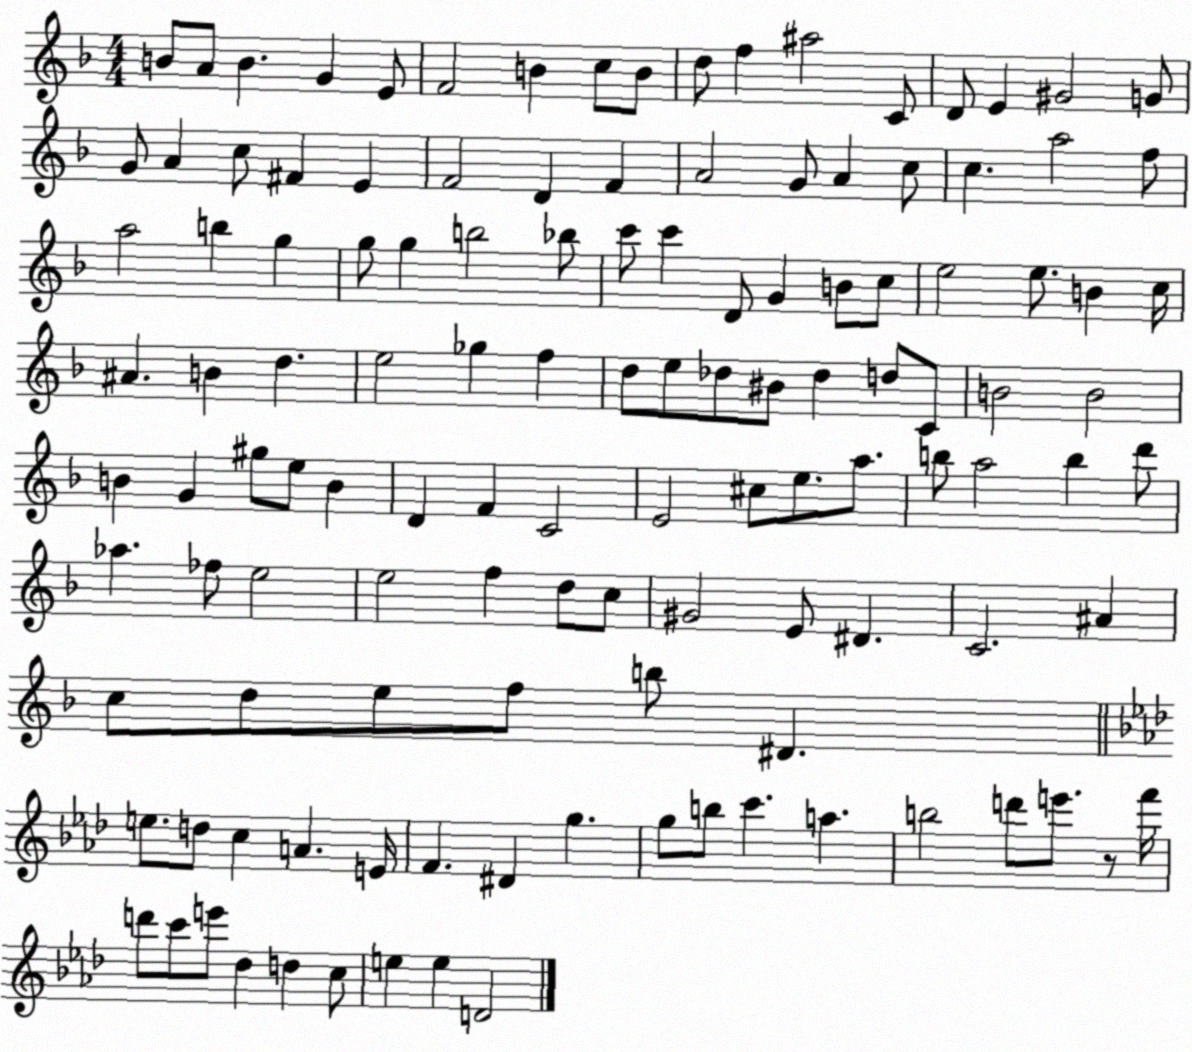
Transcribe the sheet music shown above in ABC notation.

X:1
T:
M:4/4
L:1/8
K:F
=B A =B3 G2 E | F4 =B2 c =B | d f2 ^a4 C | D E2 ^G4 =G |
G A2 c ^F2 E2 | F4 D2 F2 | A4 G A2 c | c3 a4 f |
a4 =b2 g2 | g g2 =b4 _b | c' c'2 D G2 =B c | e4 e3/2 =B2 c/2 |
^A3 =B2 d3 | e4 _g2 f2 | d e _d ^B _d2 =d C | =B4 =B4 |
=B2 G2 ^g e =B2 | D2 F2 C4 | E4 ^c e3/2 a3/2 | =b a4 =b2 d' |
_a3 _f e4 | e4 f2 d c | ^G4 E ^D3 | C6 ^A2 |
c d e f =b ^D3 ||
K:Fm
=e3/2 =d c2 =A3 =E/2 | F3 ^D2 g3 | g =b c'3 =a3 | =b4 =d' =e'3/2 z f'/2 |
=d' c' =e' _d2 =d2 c | =e2 =e2 =D4 |]